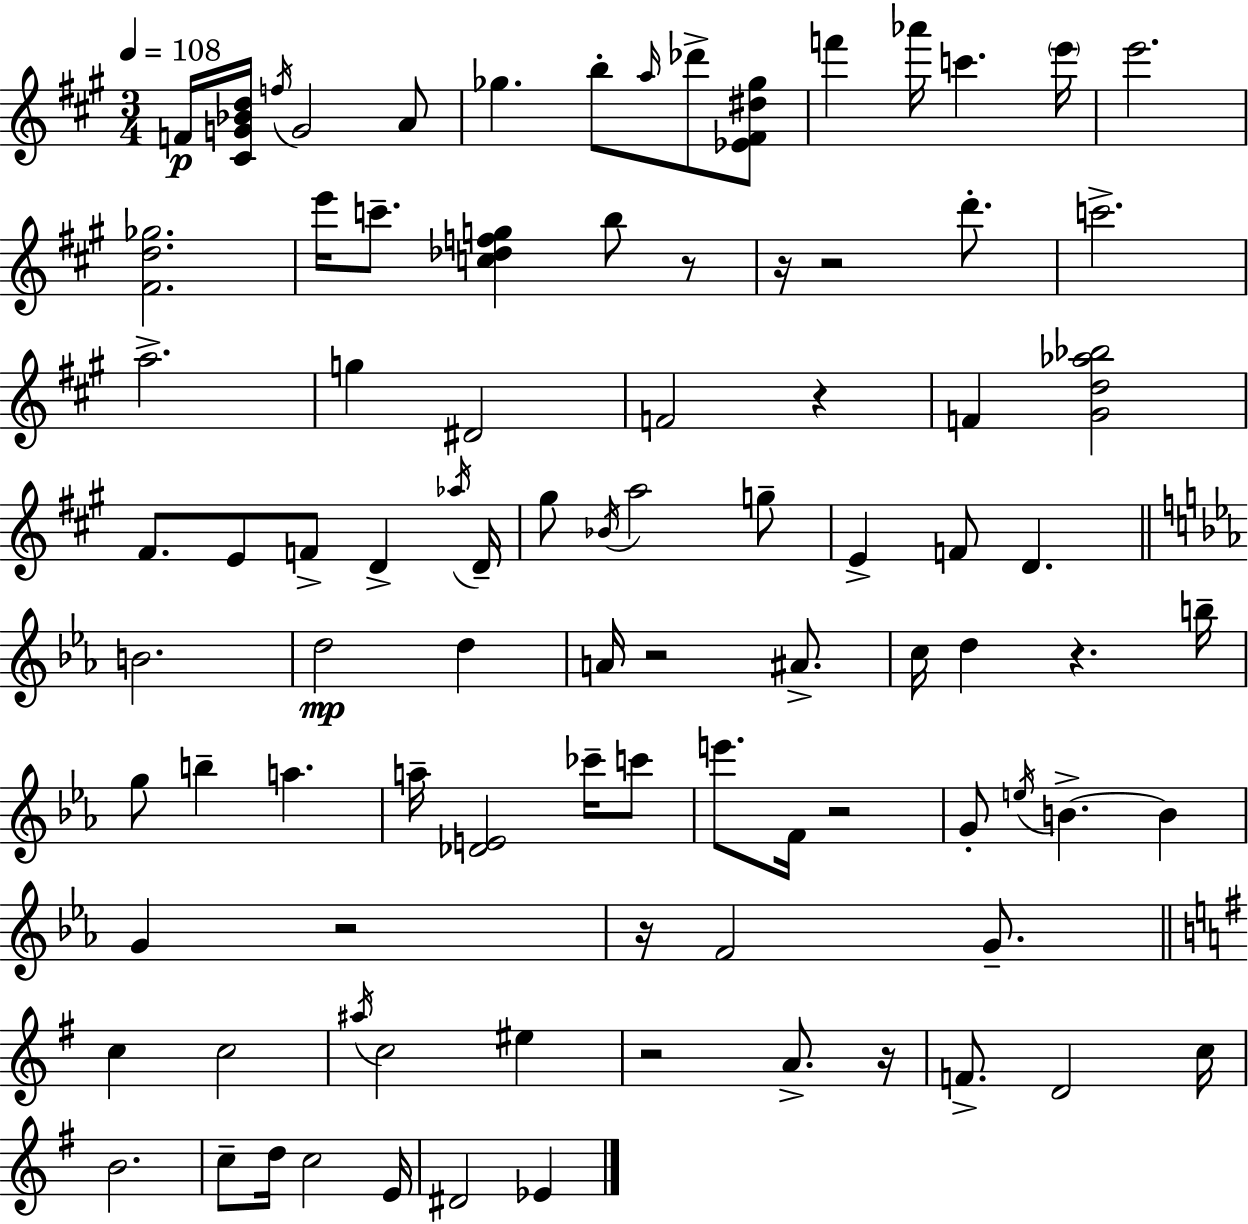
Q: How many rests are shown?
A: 11